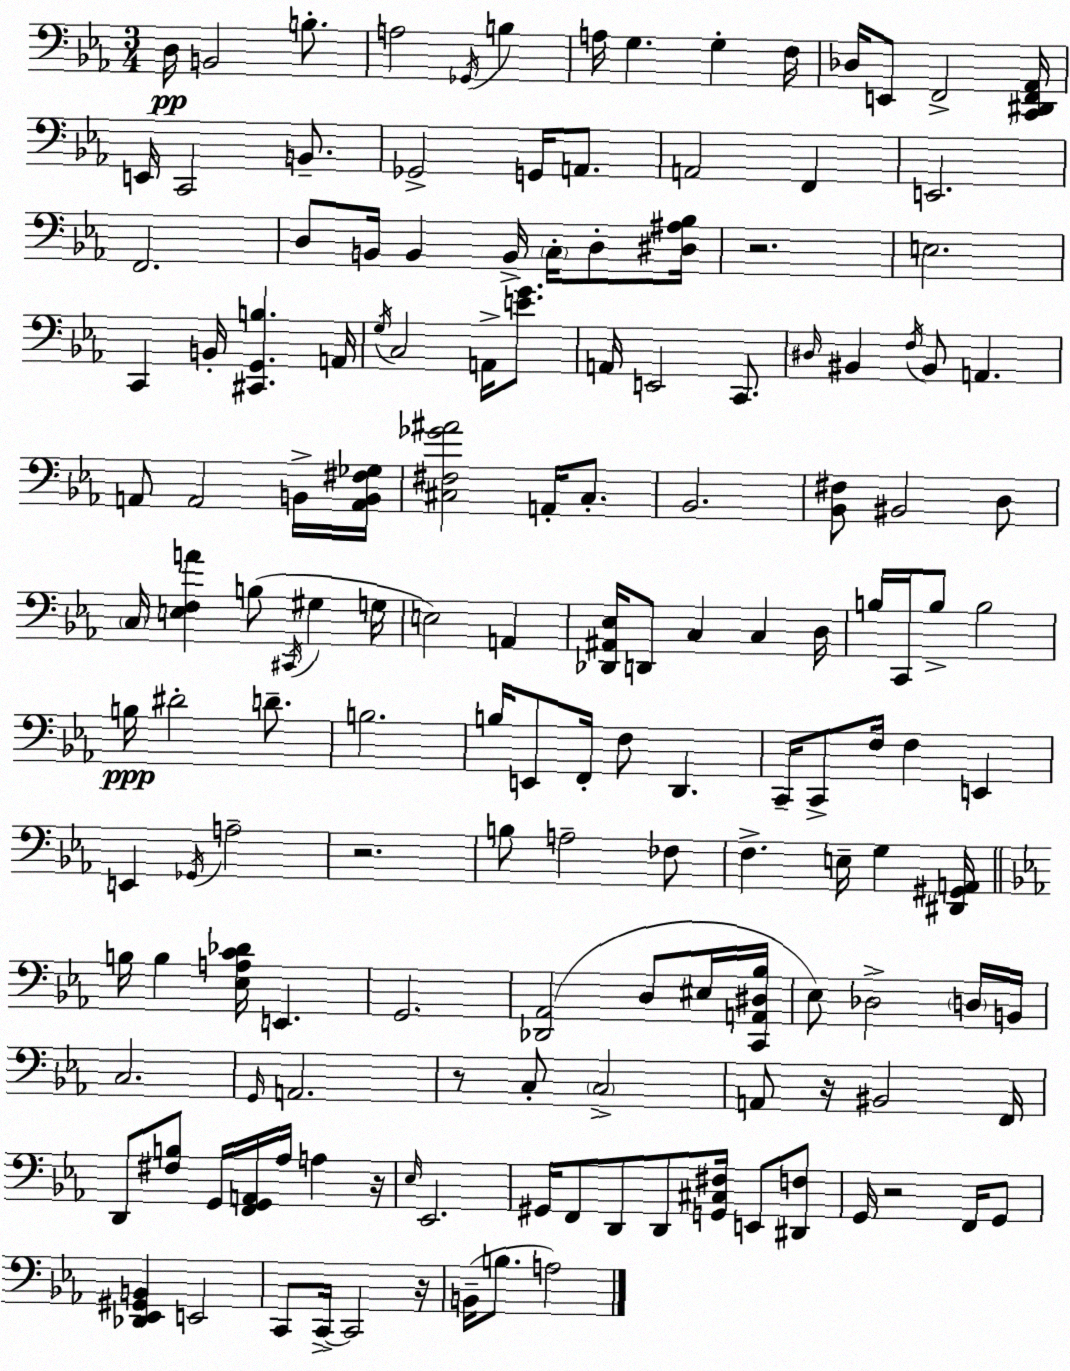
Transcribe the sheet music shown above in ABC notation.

X:1
T:
M:3/4
L:1/8
K:Eb clef=bass
!pp!D,/2 =B,,4 .=B,3/2 | =A,4 {/_G,,/2} =B,2 | =A,/2 G,3 .G,2 F,/2 | _D,/2 =E,, !accent!F,,4 [C,,^D,,F,,A,,]/2 |
=E,,/2 C,,4 !tenuto!=B,,3/2 | !accent!_G,,4 =G,,/2 =A,,3/2 | =A,,4 F,,2 | =E,,6 |
F,,6 | D, =B,,/2 =B,,2 !accent!=B,,/2 .C,/2 .D, [^D,^A,_B,]/2 | z6 | =E,6 |
C,,2 .=B,,/2 [^C,,G,,=B,]3 =A,,/2 | {/G,/2} C,4 !accent!=A,,/2 [=EG]3/2 | =A,,/2 =E,,4 C,,3/2 | {^D,/2} ^B,,2 {/F,/2} ^B,, =A,,3 |
=A,, =A,,4 !accent!=B,,/2 [=A,,=B,,^F,_G,]/2 | [^C,^F,_G^A]4 .=A,,/2 .^C,3/2 | B,,6 | [B,,^F,] ^B,,4 D, |
C,/2 [=E,F,=A]2 (=B, {/^C,,/2} ^G,2 =G,/2 | =E,4) =A,,2 | [_D,,^A,,E,]/2 =D,, C,2 C,2 =D,/2 | =B,/2 C,,/2 !accent!=B, =B,4 |
!ppp!=B,/2 .^D4 !tenuto!=D3/2 | =B,6 | =B,/2 =E,, .F,,/2 F, D,,3 | !tenuto!C,,/2 !accent!C,, F,/2 F,2 =E,,2 |
=E,,2 {/_G,,/2} !tenuto!=A,4 | z6 | =B, !tenuto!=A,4 _F, | !accent!F,3 !tenuto!=E,/2 G,2 [^D,,^G,,=A,,]/2 ||
K:Cm clef=bass
=B,/2 =B,2 [E,=A,C_D]/2 =E,,3 | G,,6 | ([_D,,A,,]4 =D, ^E,/2 [C,,=A,,^D,B,]/2 | E,) !accent!_D,4 =D,/2 =B,,/2 |
C,6 | {G,,/2} =A,,6 | z .C, !accent!C,4 | =A,, z/2 ^B,,4 F,,/2 |
D,, [^F,=B,] G,,/2 [=F,,G,,=A,,]/2 _A,/2 =A,2 z/2 | {E,/2} E,,6 | ^G,,/2 F,, D,, D,, [=G,,^C,^F,]/2 =E,, [^D,,=F,] | G,,/2 z4 F,,/2 G,, |
[_D,,E,,^G,,=B,,]2 =E,,4 | C,, !accent!C,,/2- C,,4 z/2 | (!tenuto!=B,,/2 =B,3/2 =A,4) |]